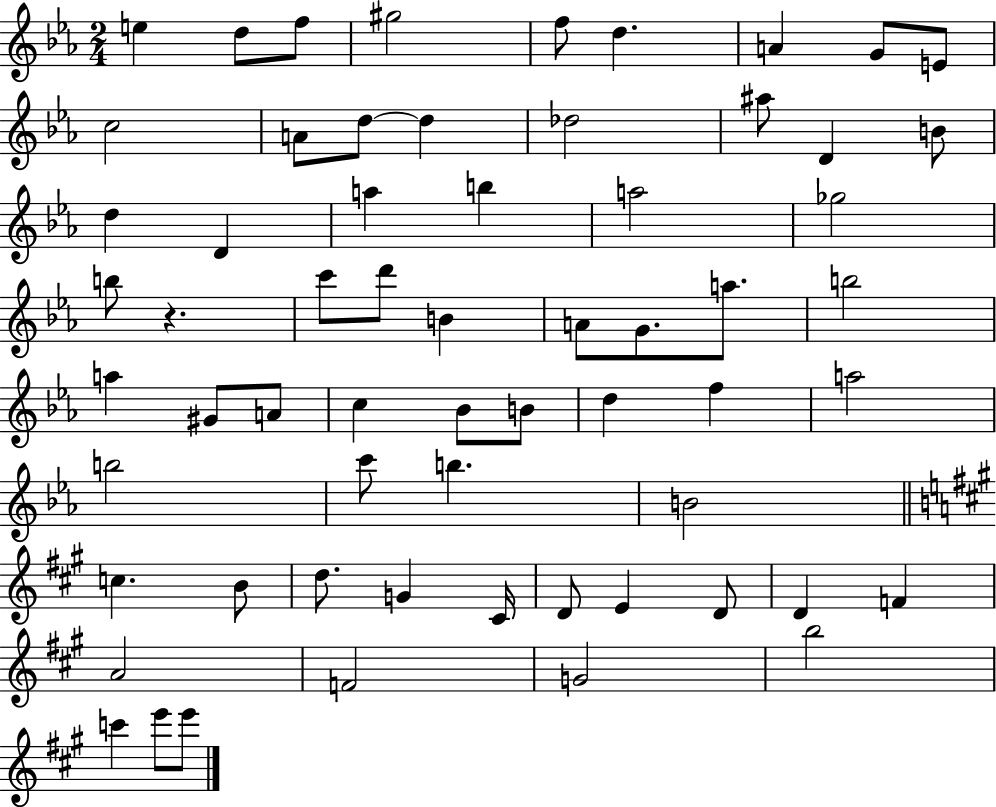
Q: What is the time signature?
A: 2/4